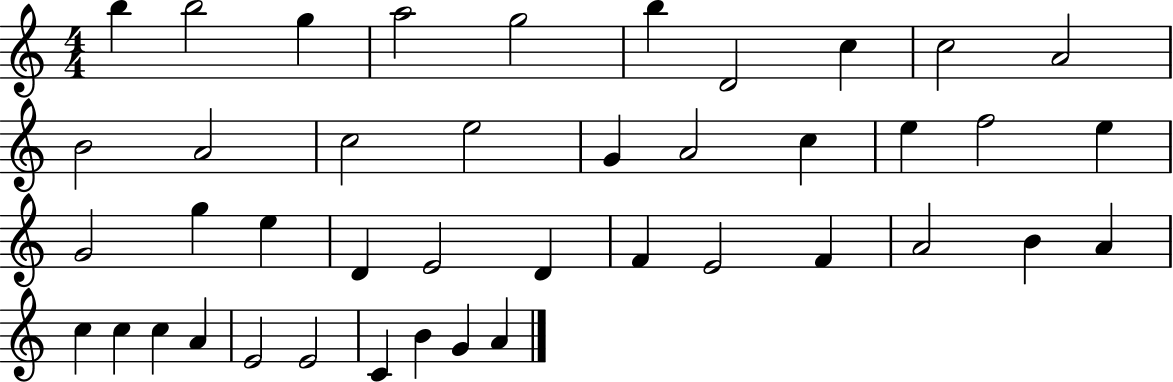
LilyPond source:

{
  \clef treble
  \numericTimeSignature
  \time 4/4
  \key c \major
  b''4 b''2 g''4 | a''2 g''2 | b''4 d'2 c''4 | c''2 a'2 | \break b'2 a'2 | c''2 e''2 | g'4 a'2 c''4 | e''4 f''2 e''4 | \break g'2 g''4 e''4 | d'4 e'2 d'4 | f'4 e'2 f'4 | a'2 b'4 a'4 | \break c''4 c''4 c''4 a'4 | e'2 e'2 | c'4 b'4 g'4 a'4 | \bar "|."
}